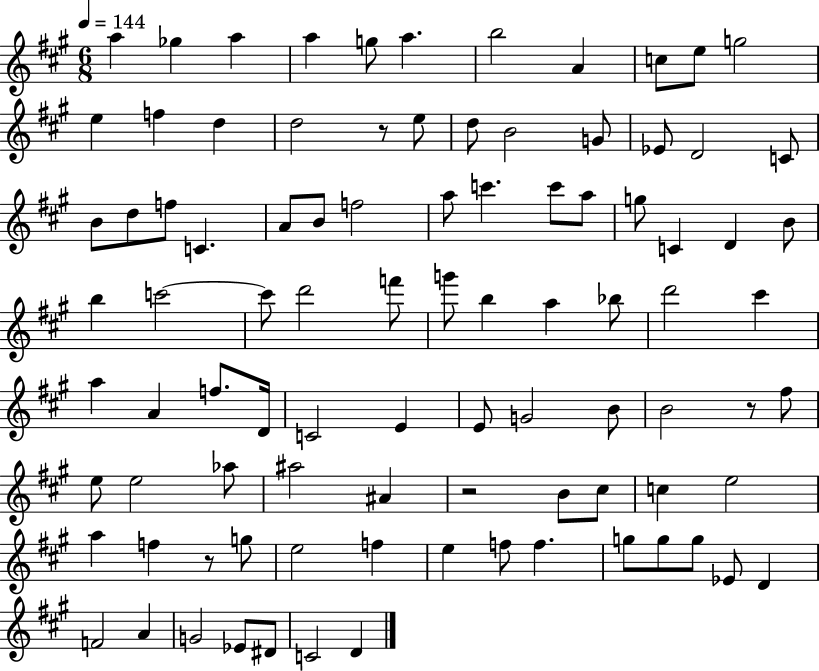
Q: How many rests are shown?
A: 4